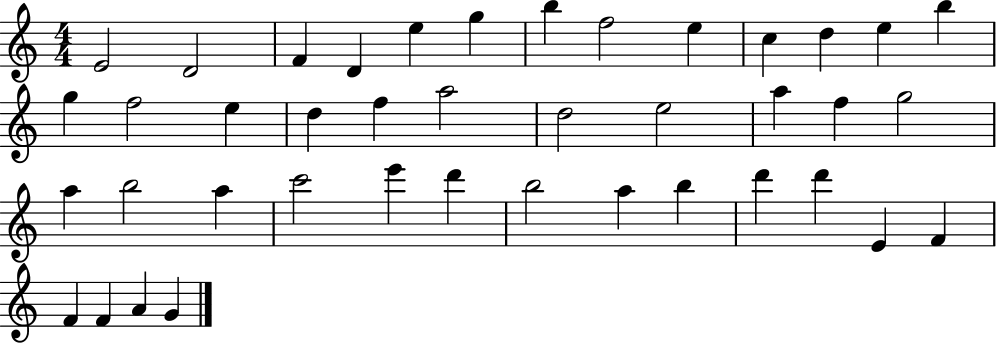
{
  \clef treble
  \numericTimeSignature
  \time 4/4
  \key c \major
  e'2 d'2 | f'4 d'4 e''4 g''4 | b''4 f''2 e''4 | c''4 d''4 e''4 b''4 | \break g''4 f''2 e''4 | d''4 f''4 a''2 | d''2 e''2 | a''4 f''4 g''2 | \break a''4 b''2 a''4 | c'''2 e'''4 d'''4 | b''2 a''4 b''4 | d'''4 d'''4 e'4 f'4 | \break f'4 f'4 a'4 g'4 | \bar "|."
}